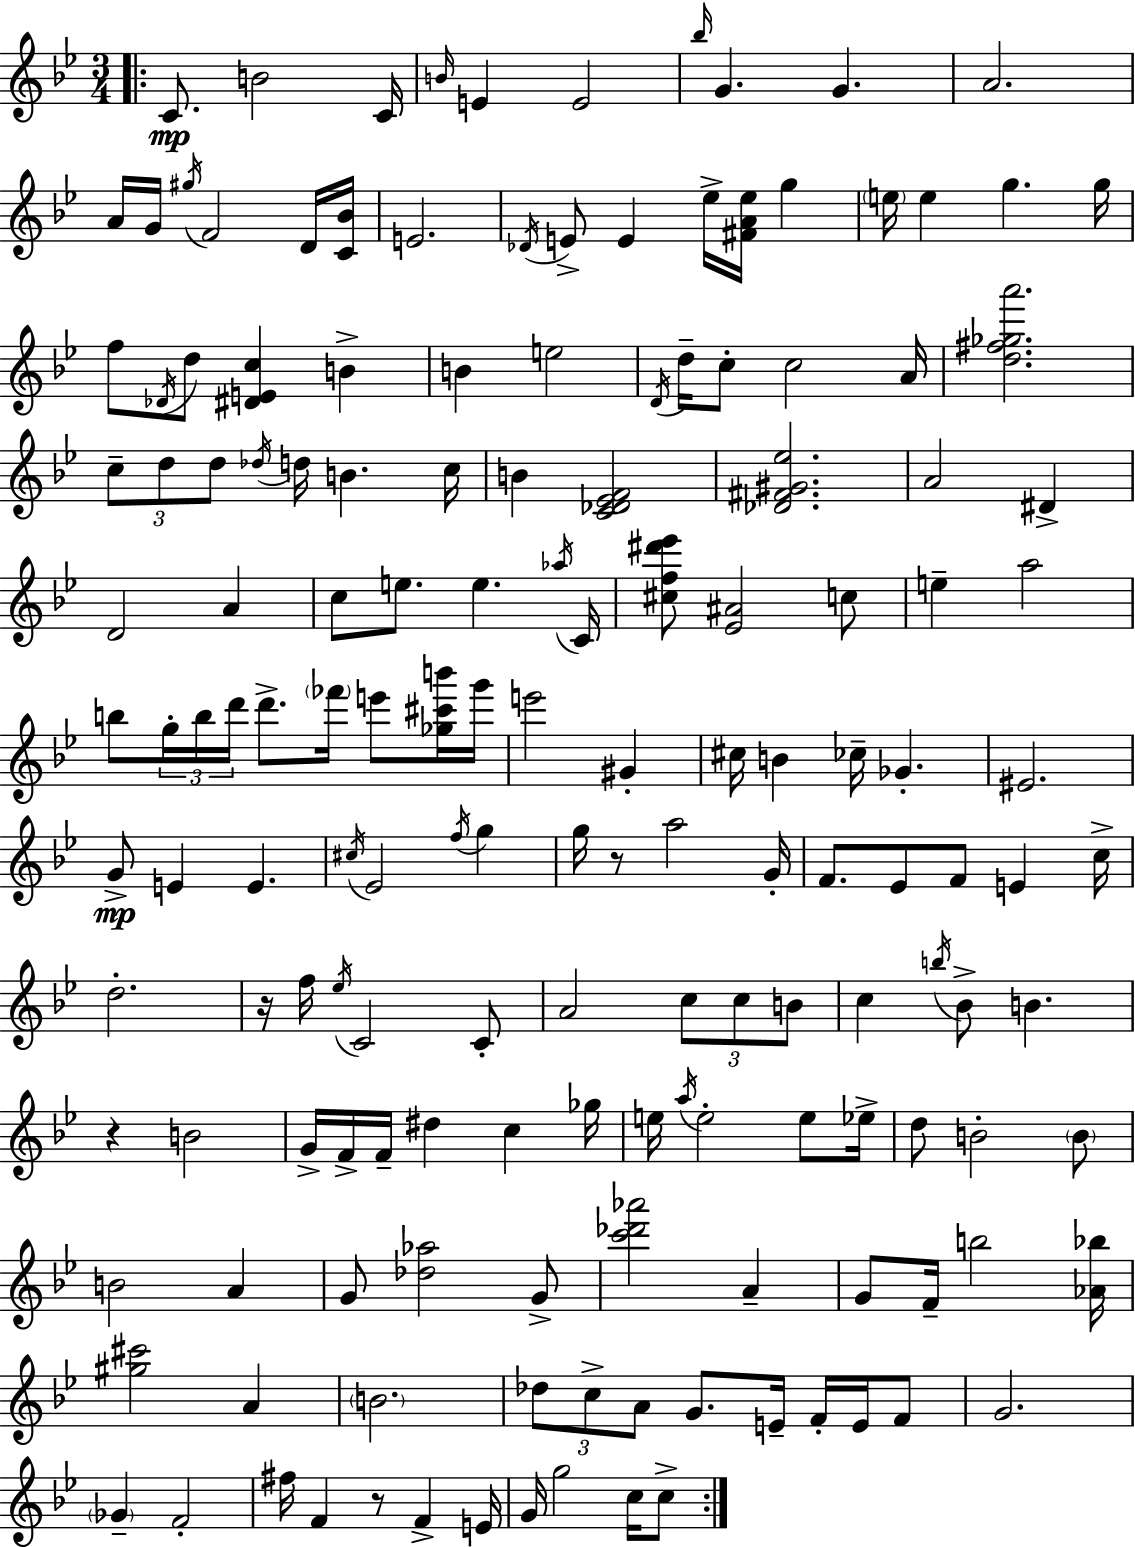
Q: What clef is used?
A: treble